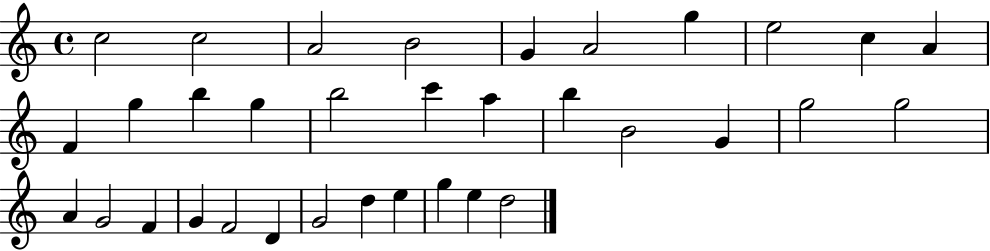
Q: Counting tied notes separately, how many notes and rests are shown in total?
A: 34